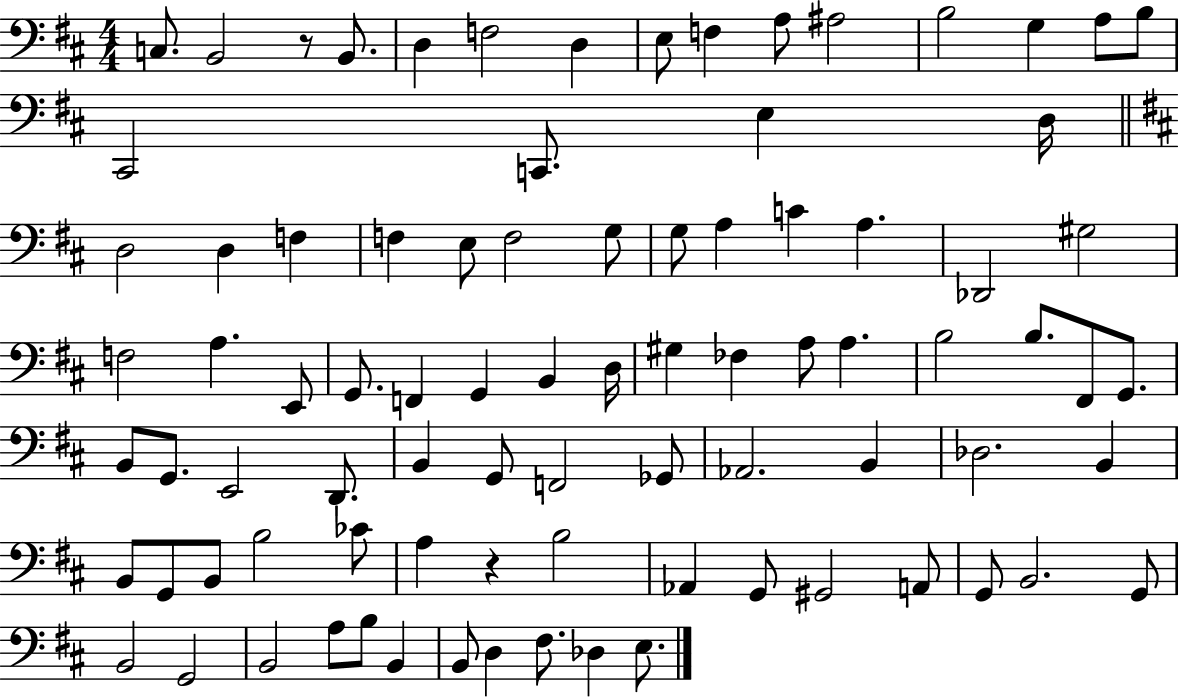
X:1
T:
M:4/4
L:1/8
K:D clef=bass
=C,3/2 B,,4 z B,,3/2 | D,2 =F,4 D,2 | E, =F,2 A, ^A,4 | B,4 G,2 A, B, |
C,,4 =C,,3/2 E,2 D,/2 ||
K:D clef=bass
D,4 D,2 =F,2 | =F,2 E, =F,4 G, | G, A,2 =C2 A,3 | _D,,4 ^G,4 |
=F,4 A,3 E,, | G,,3/2 =F,,2 G,,2 B,,2 D,/2 | ^G,2 _F,2 A, A,3 | B,4 B,3/2 F,, G,,3/2 |
B,, G,,3/2 E,,4 D,,3/2 | B,,2 G,, =F,,4 _G,, | _A,,6 B,,2 | _D,6 B,,2 |
B,, G,, B,, B,4 _C | A,2 z2 B,4 | _A,,2 G,, ^G,,4 =A,, | G,, B,,6 G,, |
B,,4 G,,4 | B,,4 A, B, B,,2 | B,, D,2 F,3/2 _D,2 E,3/2 |]